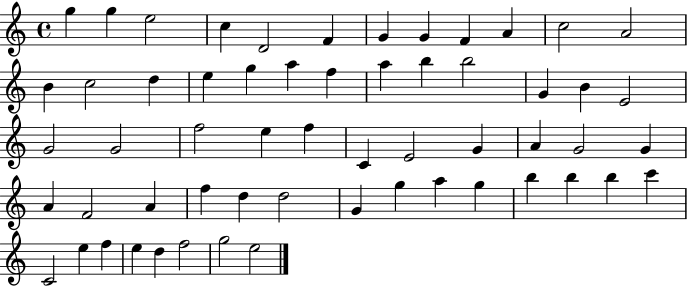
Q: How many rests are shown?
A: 0